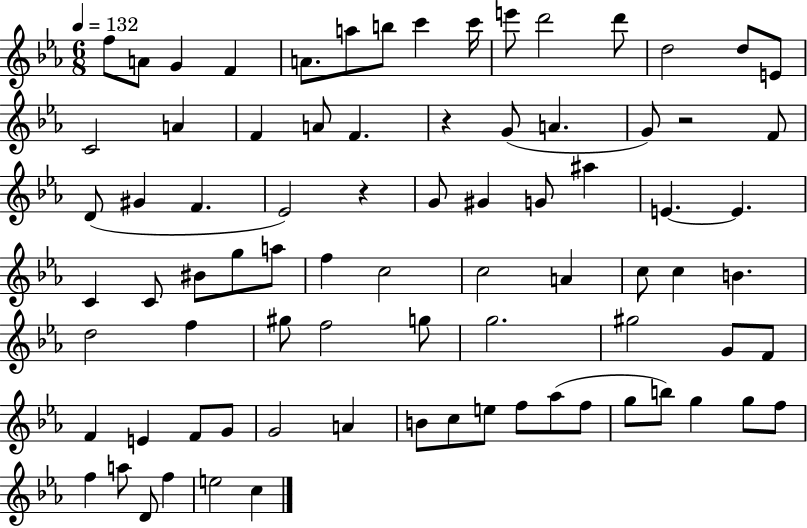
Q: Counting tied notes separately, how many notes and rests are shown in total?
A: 81